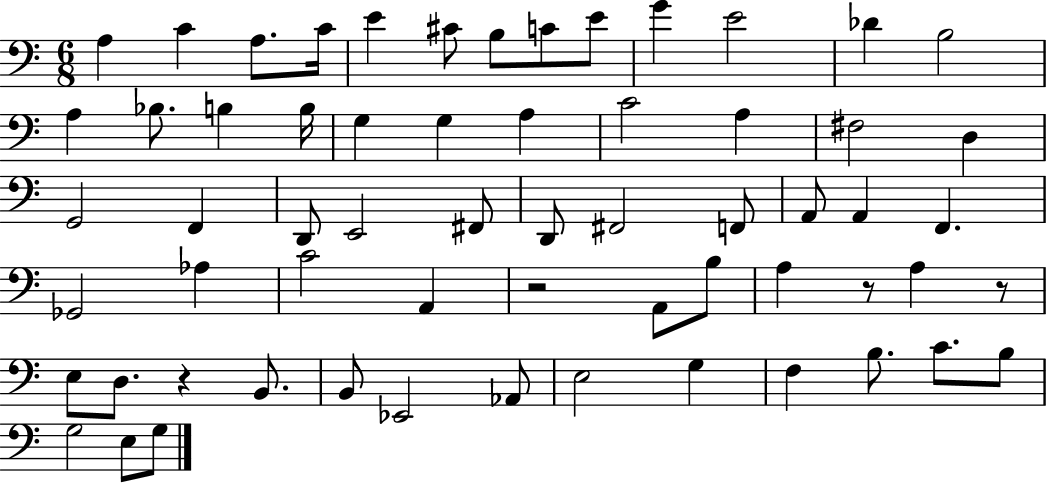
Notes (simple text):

A3/q C4/q A3/e. C4/s E4/q C#4/e B3/e C4/e E4/e G4/q E4/h Db4/q B3/h A3/q Bb3/e. B3/q B3/s G3/q G3/q A3/q C4/h A3/q F#3/h D3/q G2/h F2/q D2/e E2/h F#2/e D2/e F#2/h F2/e A2/e A2/q F2/q. Gb2/h Ab3/q C4/h A2/q R/h A2/e B3/e A3/q R/e A3/q R/e E3/e D3/e. R/q B2/e. B2/e Eb2/h Ab2/e E3/h G3/q F3/q B3/e. C4/e. B3/e G3/h E3/e G3/e